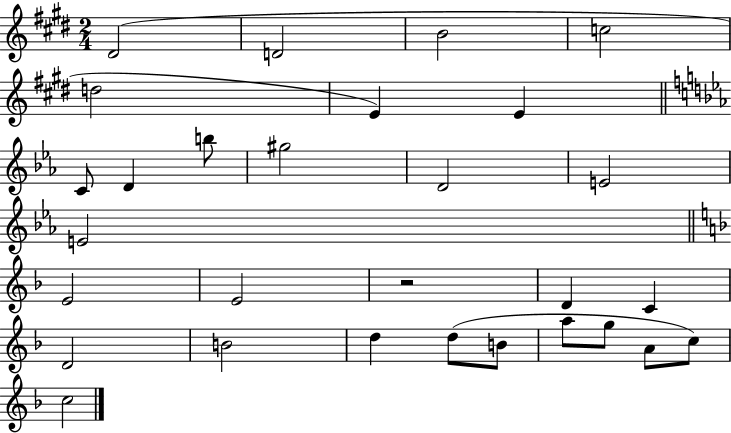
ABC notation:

X:1
T:
M:2/4
L:1/8
K:E
(D4 | =D4 | B4 | =c4 |
=d4 | E2) E2 ||
K:Cm
C D2 =b | ^g4 | D4 | =E4 |
=E4 ||
K:Dm
E4 | E4 | z4 | D2 C2 |
D4 | =B4 | d2 (d =B | a g A c) |
c4 |]